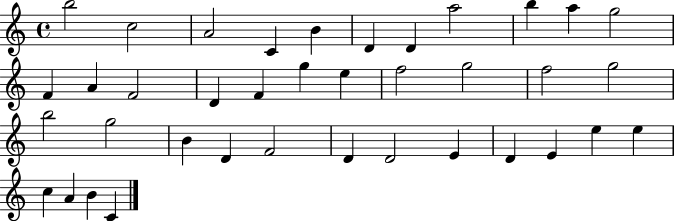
{
  \clef treble
  \time 4/4
  \defaultTimeSignature
  \key c \major
  b''2 c''2 | a'2 c'4 b'4 | d'4 d'4 a''2 | b''4 a''4 g''2 | \break f'4 a'4 f'2 | d'4 f'4 g''4 e''4 | f''2 g''2 | f''2 g''2 | \break b''2 g''2 | b'4 d'4 f'2 | d'4 d'2 e'4 | d'4 e'4 e''4 e''4 | \break c''4 a'4 b'4 c'4 | \bar "|."
}